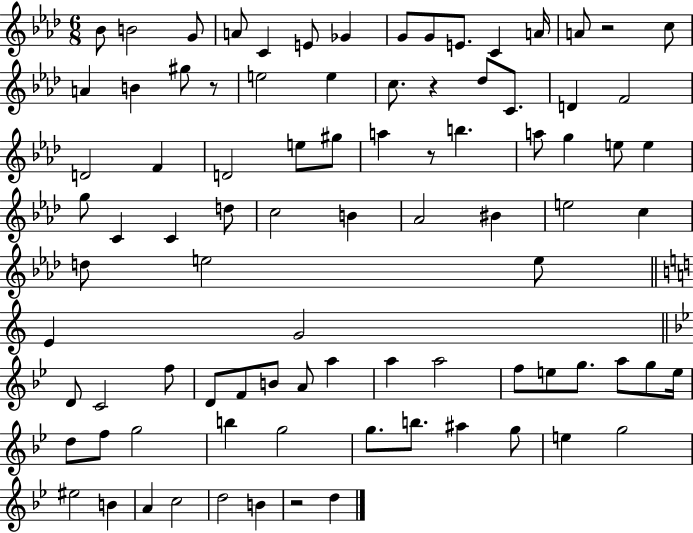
Bb4/e B4/h G4/e A4/e C4/q E4/e Gb4/q G4/e G4/e E4/e. C4/q A4/s A4/e R/h C5/e A4/q B4/q G#5/e R/e E5/h E5/q C5/e. R/q Db5/e C4/e. D4/q F4/h D4/h F4/q D4/h E5/e G#5/e A5/q R/e B5/q. A5/e G5/q E5/e E5/q G5/e C4/q C4/q D5/e C5/h B4/q Ab4/h B#4/q E5/h C5/q D5/e E5/h E5/e E4/q G4/h D4/e C4/h F5/e D4/e F4/e B4/e A4/e A5/q A5/q A5/h F5/e E5/e G5/e. A5/e G5/e E5/s D5/e F5/e G5/h B5/q G5/h G5/e. B5/e. A#5/q G5/e E5/q G5/h E#5/h B4/q A4/q C5/h D5/h B4/q R/h D5/q